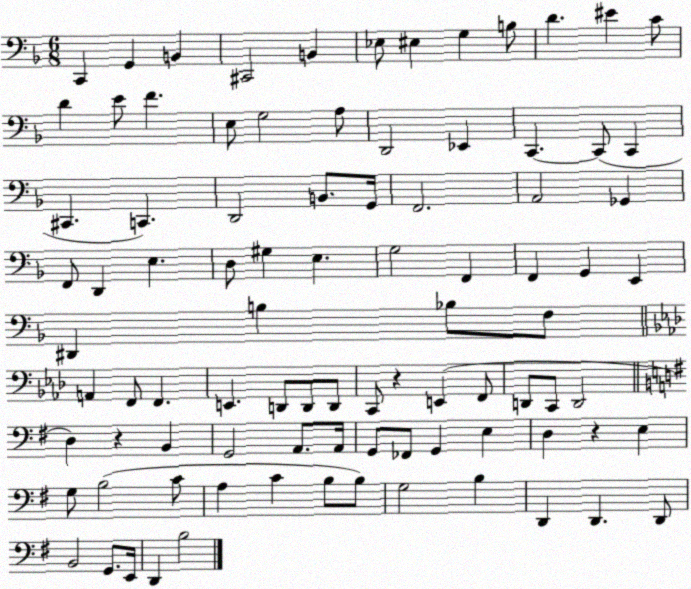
X:1
T:
M:6/8
L:1/8
K:F clef=bass
C,,2 G,,2 =B,,2 | ^C,,4 =B,,2 | _E, ^E,2 G,2 =B, | D3 ^E2 C |
D2 E F3 | E, G,4 A, | D,,4 _E,,2 | C,,3- (C,, C,,2 |
^C,,3 =C,,3) | D,,4 =B,,3/2 G,,/2 | F,,6 | A,,4 _G,,2 |
F,, D,,2 E,3 | D, ^G,2 E,3 | G,4 F,,2 | F,,2 G,,2 E,,2 |
^D,,2 =B,2 _B, F, ||
K:Fm clef=bass
=A,,2 F,, F,,3 | =E,,3 =D,, =D,, =D,, | C,, z2 (=E,,2 F,, | =D,, C,, =D,,4 ||
K:G clef=bass
D,2) z2 B,,2 | G,,4 A,,3/2 A,,/2 | G,, _F,, G,,2 E,2 | D,2 z2 E,2 |
G, (B,4 C | A,2 C2 B, B,) | G,4 B,2 | D,,2 D,,3 D,, |
B,,4 G,,3/2 E,,/2 | D,,2 B,4 |]